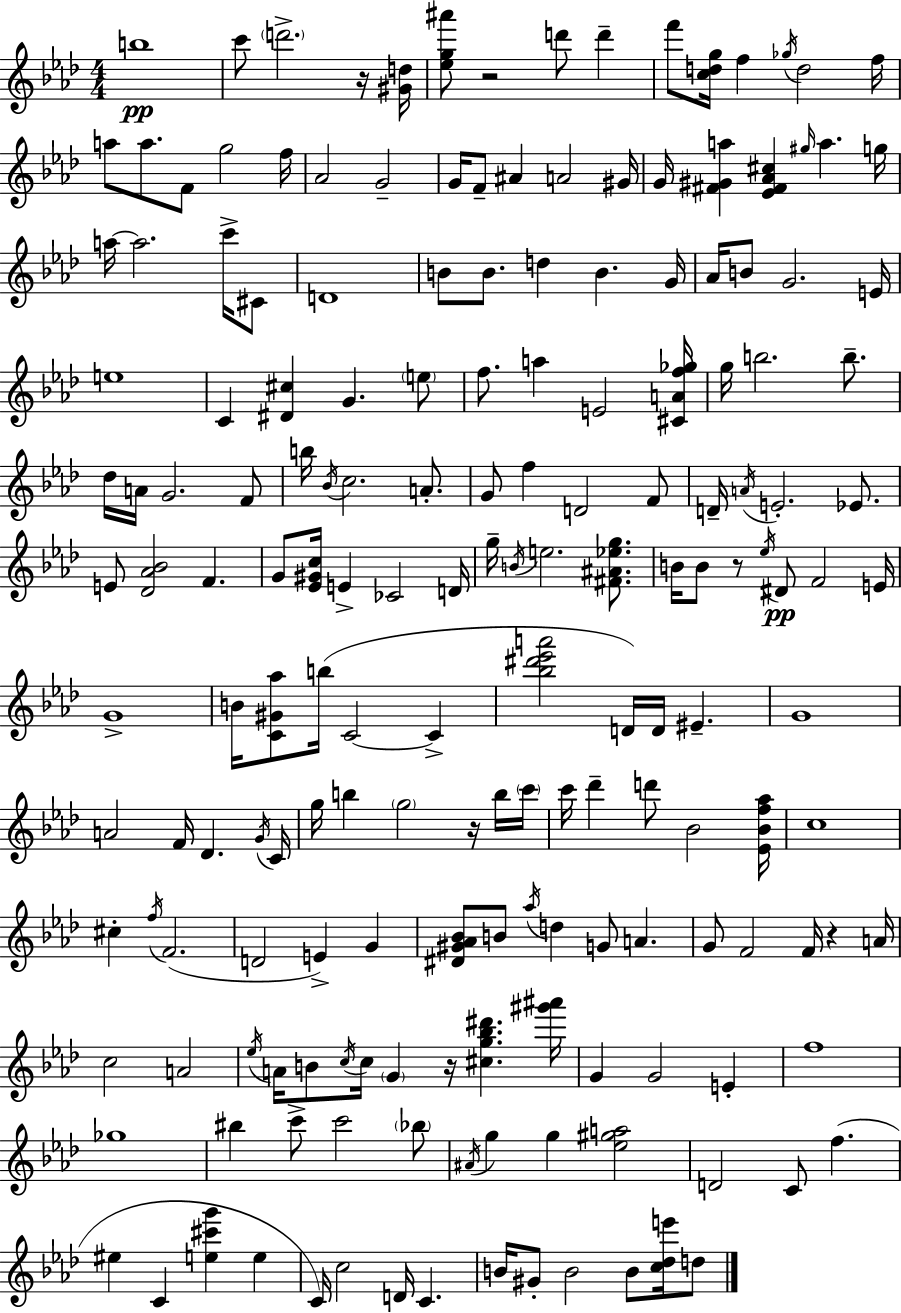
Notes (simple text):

B5/w C6/e D6/h. R/s [G#4,D5]/s [Eb5,G5,A#6]/e R/h D6/e D6/q F6/e [C5,D5,G5]/s F5/q {Gb5/s} D5/h F5/s A5/e A5/e. F4/e G5/h F5/s Ab4/h G4/h G4/s F4/e A#4/q A4/h G#4/s G4/s [F#4,G#4,A5]/q [Eb4,F#4,Ab4,C#5]/q {G#5/s} A5/q. G5/s A5/s A5/h. C6/s C#4/e D4/w B4/e B4/e. D5/q B4/q. G4/s Ab4/s B4/e G4/h. E4/s E5/w C4/q [D#4,C#5]/q G4/q. E5/e F5/e. A5/q E4/h [C#4,A4,F5,Gb5]/s G5/s B5/h. B5/e. Db5/s A4/s G4/h. F4/e B5/s {Bb4/s} C5/h. A4/e. G4/e F5/q D4/h F4/e D4/s {A4/s} E4/h. Eb4/e. E4/e [Db4,Ab4,Bb4]/h F4/q. G4/e [Eb4,G#4,C5]/s E4/q Cb4/h D4/s G5/s {B4/s} E5/h. [F#4,A#4,Eb5,G5]/e. B4/s B4/e R/e {Eb5/s} D#4/e F4/h E4/s G4/w B4/s [C4,G#4,Ab5]/e B5/s C4/h C4/q [Bb5,D#6,Eb6,A6]/h D4/s D4/s E#4/q. G4/w A4/h F4/s Db4/q. {G4/s} C4/s G5/s B5/q G5/h R/s B5/s C6/s C6/s Db6/q D6/e Bb4/h [Eb4,Bb4,F5,Ab5]/s C5/w C#5/q {F5/s} F4/h. D4/h E4/q G4/q [D#4,G#4,Ab4,Bb4]/e B4/e {Ab5/s} D5/q G4/e A4/q. G4/e F4/h F4/s R/q A4/s C5/h A4/h {Eb5/s} A4/s B4/e {C5/s} C5/s G4/q R/s [C#5,G5,Bb5,D#6]/q. [G#6,A#6]/s G4/q G4/h E4/q F5/w Gb5/w B#5/q C6/e C6/h Bb5/e {A#4/s} G5/q G5/q [Eb5,G#5,A5]/h D4/h C4/e F5/q. E#5/q C4/q [E5,C#6,G6]/q E5/q C4/s C5/h D4/s C4/q. B4/s G#4/e B4/h B4/e [C5,Db5,E6]/s D5/e